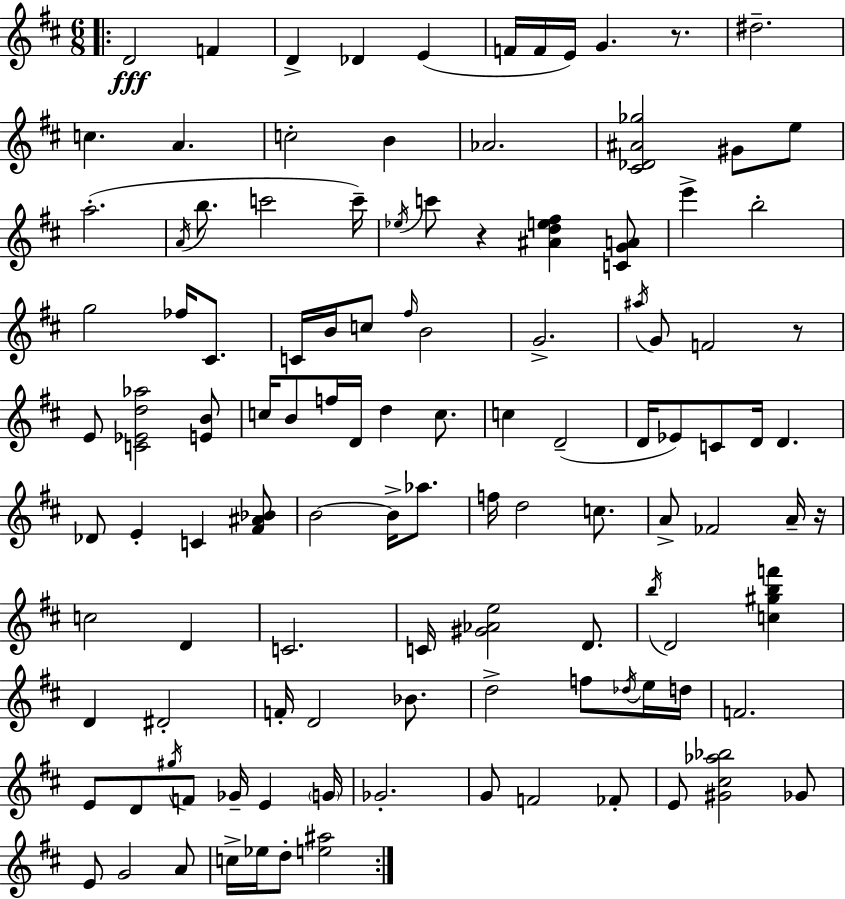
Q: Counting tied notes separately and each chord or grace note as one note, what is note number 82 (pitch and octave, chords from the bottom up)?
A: F4